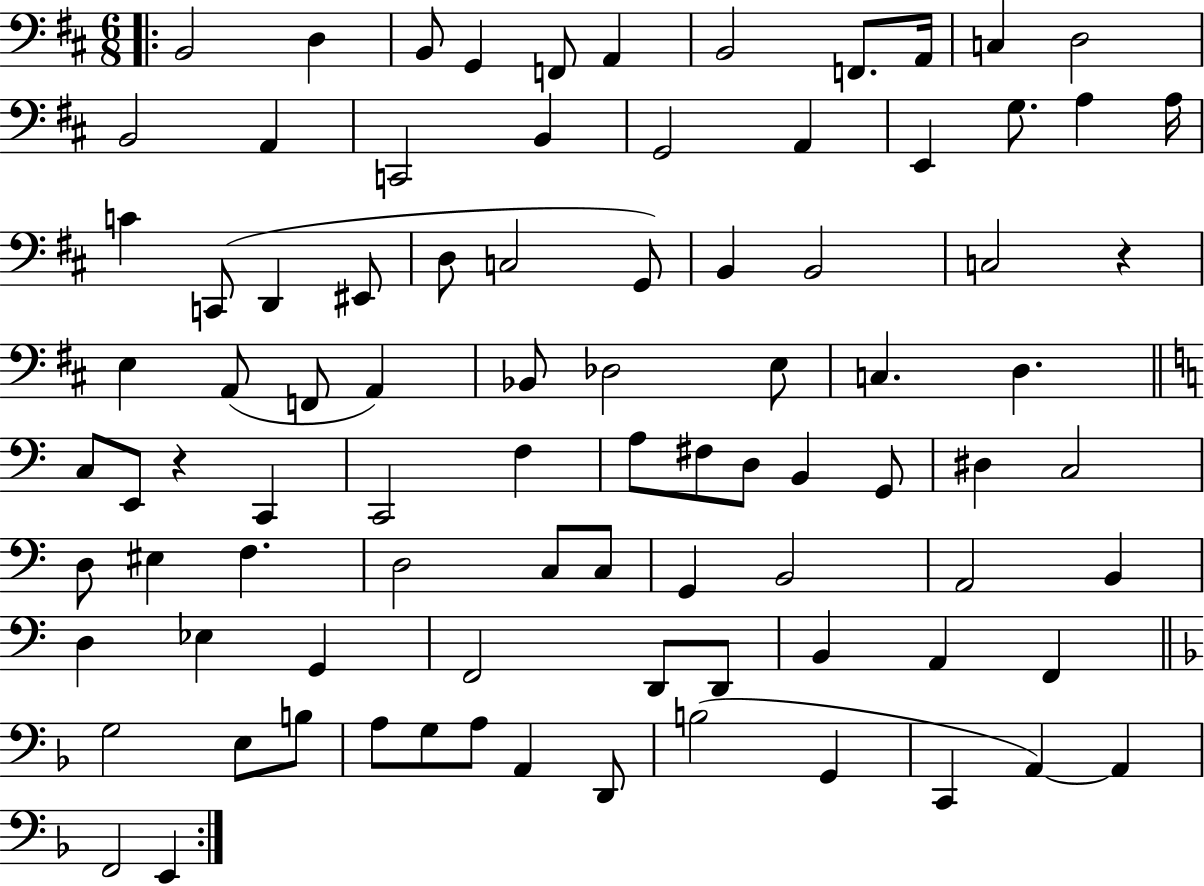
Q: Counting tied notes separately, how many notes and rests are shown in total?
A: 88